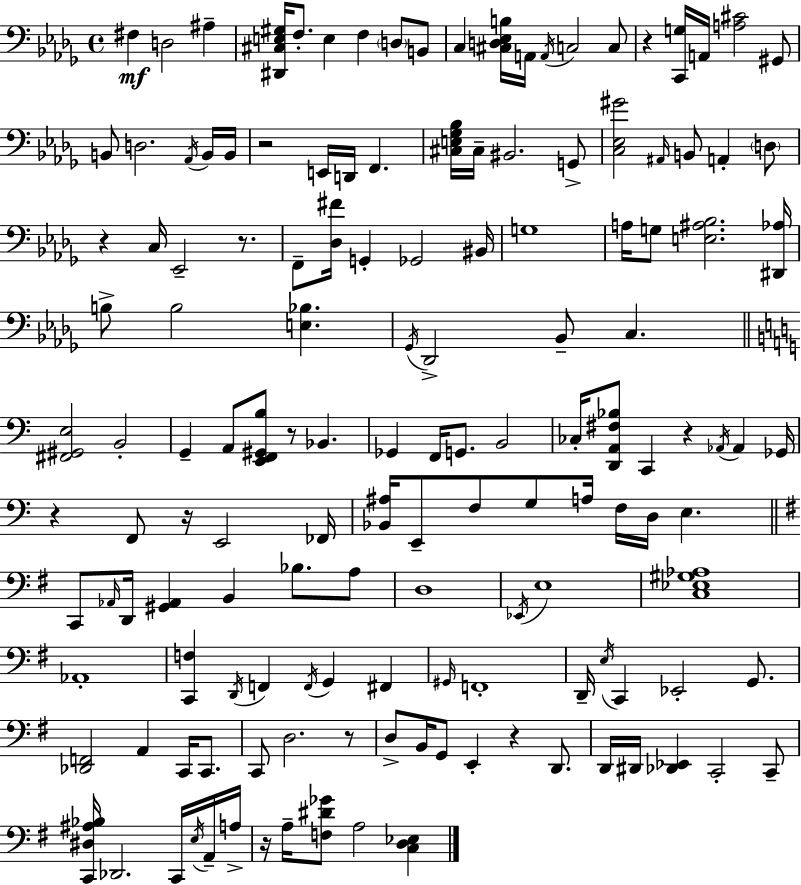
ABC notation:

X:1
T:
M:C
L:1/8
K:Bbm clef=bass
!mf!^F,2 =D,4 !tenuto!^A,2 | [^D,,^C,=E,^G,]/2 .F,3/2 =E,2 F,2 =D, =B,, | C,2 [^C,=D,E,=B,]/2 =A,,/2 {/=A,,/2} =C,4 =C, | z2 [C,,=G,]/2 =A,,/2 [=A,^C]4 ^G,, |
=B,, =D,6 {/A,,/2} =B,,/2 =B,,/2 | z4 =E,,/2 =D,,/2 F,,3 | [^C,=E,G,B,]/2 !tenuto!^C,/2 ^B,,6 !accent!=G,, | [C,E,^G]4 {^A,,/2} =B,, .=A,,2 =D, |
z2 C,/2 !tenuto!E,,4 z3/2 | !tenuto!F,, [D,^F]/2 .=G,,2 _G,,4 ^B,,/2 | =G,8 | =A,/2 =G, [=E,^A,B,]6 [^D,,_A,]/2 |
!accent!=B, =B,4 [=E,_B,]3 | {/G,,/2} !accent!D,,4 !tenuto!B,, C,3 ||
K:Am clef=bass
[^F,,^G,,E,]4 .B,,4 | !tenuto!G,,2 A,, [E,,F,,^G,,B,] z _B,,3 | _G,,2 F,,/2 =G,,3/2 B,,4 | ._C,/2 [D,,A,,^F,_B,] =C,,2 z2 {/_A,,/2} _A,,2 _G,,/2 |
z2 F,, z/2 E,,4 _F,,/2 | [_B,,^A,]/2 !tenuto!E,, F, G, =A,/2 F,/2 D,/2 E,3 ||
K:G clef=bass
C,, {_A,,/2} D,,/2 [^G,,_A,,]2 B,,2 _B,3/2 =A, | D,8 | {/_E,,/2} =E,8 | [C,_E,^G,_A,]8 |
._A,,8 | [C,,=F,]2 {/D,,/2} =F,,2 {/=F,,/2} G,,2 ^F,,2 | {^G,,/2} .=F,,8 | !tenuto!D,,/2 {/E,/2} C,,2 ._E,,4 G,,3/2 |
[_D,,=F,,]4 A,,2 C,,/2 C,,3/2 | C,, D,6 z | !accent!D, B,,/2 G,, .E,,2 z2 D,,3/2 | D,,/2 ^D,,/2 [_D,,_E,,]2 .C,,4 !tenuto!C,, |
[C,,^D,^A,_B,]/2 _D,,6 C,,/2 {/E,/2} !tenuto!=A,,/2 !accent!=A,/2 | z/2 !tenuto!A,/2 [=F,^D_G] A,4 [C,=D,_E,]2 |]